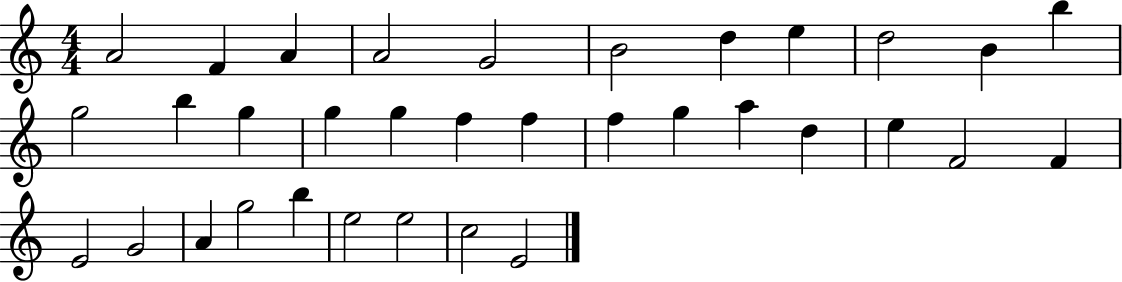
A4/h F4/q A4/q A4/h G4/h B4/h D5/q E5/q D5/h B4/q B5/q G5/h B5/q G5/q G5/q G5/q F5/q F5/q F5/q G5/q A5/q D5/q E5/q F4/h F4/q E4/h G4/h A4/q G5/h B5/q E5/h E5/h C5/h E4/h